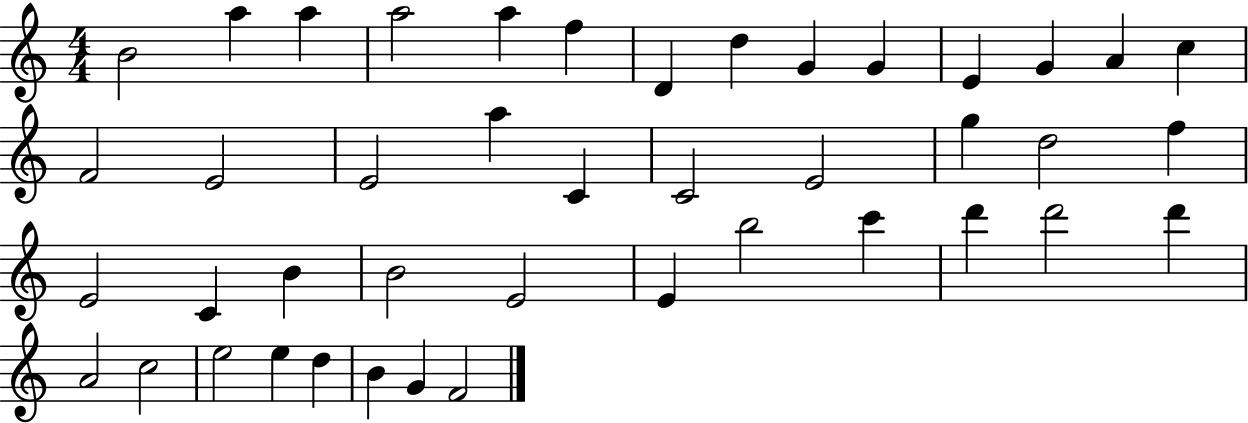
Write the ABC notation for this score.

X:1
T:
M:4/4
L:1/8
K:C
B4 a2 a2 | a4 a2 f2 | D2 d2 G2 G2 | E2 G2 A2 c2 |
F4 E4 | E4 a2 C2 | C4 E4 | g2 d4 f2 |
E4 C2 B2 | B4 E4 | E2 b4 c'2 | d'2 d'4 d'2 |
A4 c4 | e4 e2 d2 | B2 G2 F4 |]